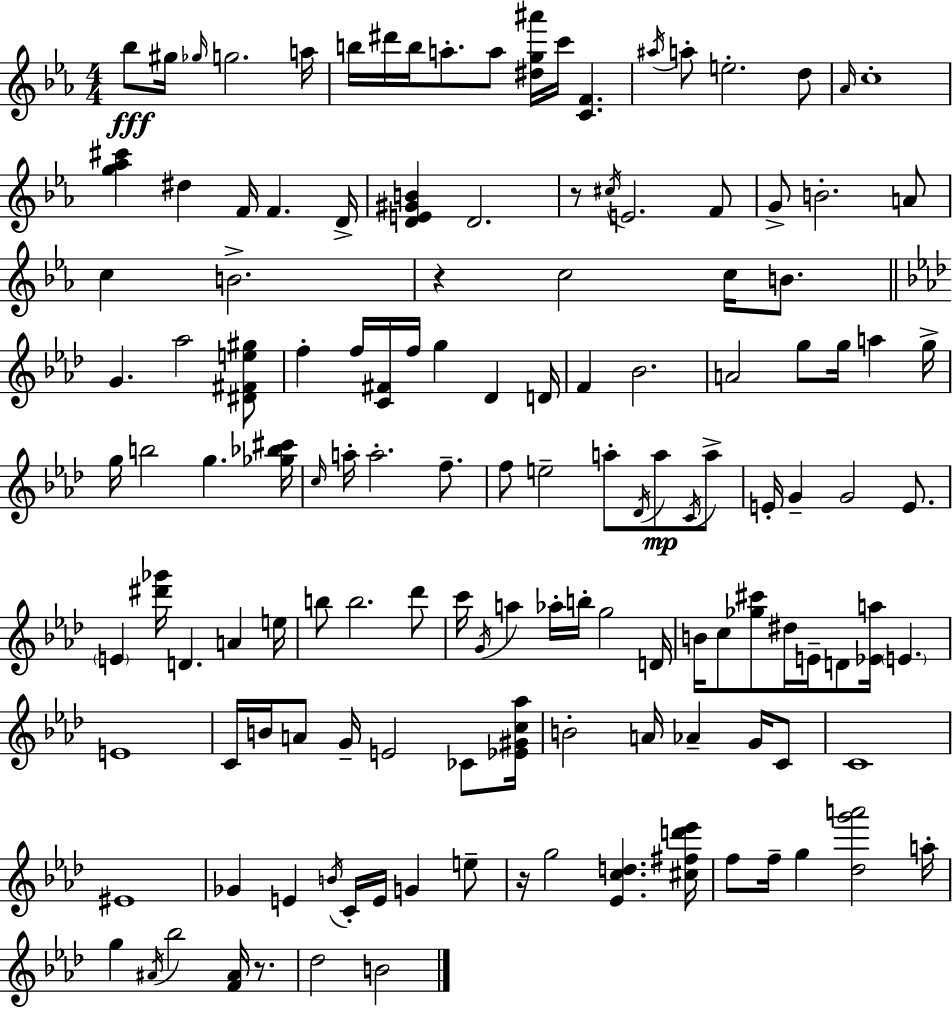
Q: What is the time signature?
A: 4/4